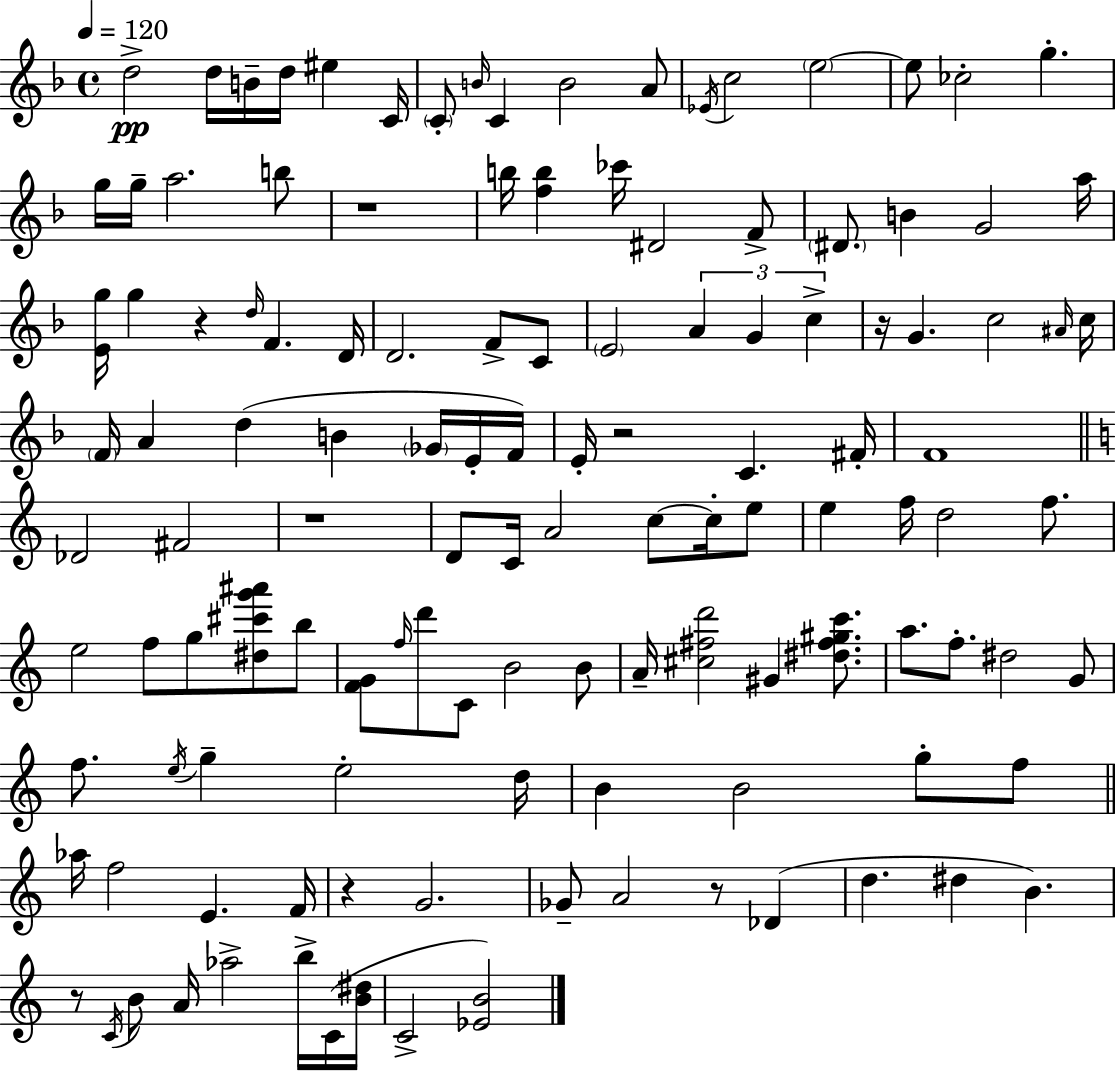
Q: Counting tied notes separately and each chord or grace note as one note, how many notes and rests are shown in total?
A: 125